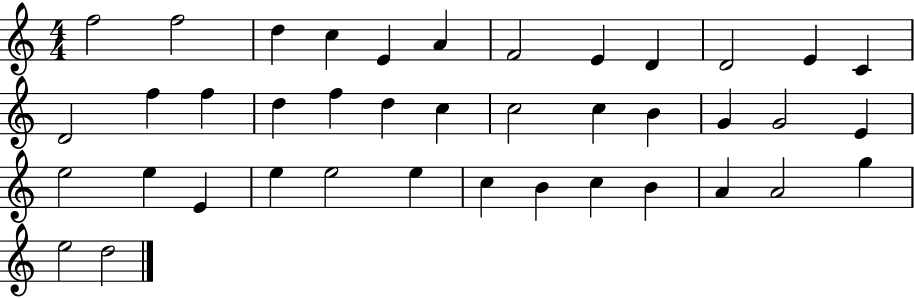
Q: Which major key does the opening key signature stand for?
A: C major